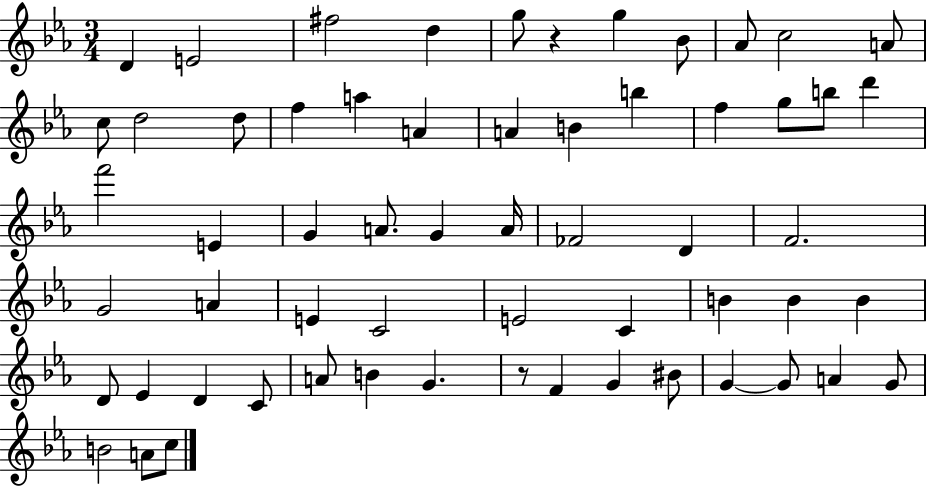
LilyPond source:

{
  \clef treble
  \numericTimeSignature
  \time 3/4
  \key ees \major
  d'4 e'2 | fis''2 d''4 | g''8 r4 g''4 bes'8 | aes'8 c''2 a'8 | \break c''8 d''2 d''8 | f''4 a''4 a'4 | a'4 b'4 b''4 | f''4 g''8 b''8 d'''4 | \break f'''2 e'4 | g'4 a'8. g'4 a'16 | fes'2 d'4 | f'2. | \break g'2 a'4 | e'4 c'2 | e'2 c'4 | b'4 b'4 b'4 | \break d'8 ees'4 d'4 c'8 | a'8 b'4 g'4. | r8 f'4 g'4 bis'8 | g'4~ g'8 a'4 g'8 | \break b'2 a'8 c''8 | \bar "|."
}